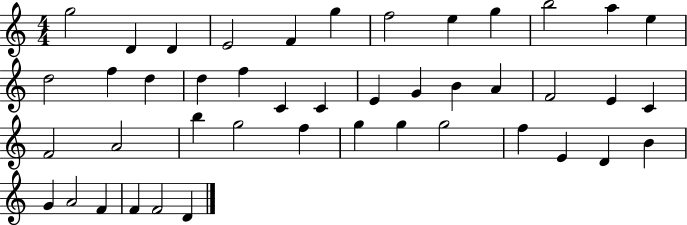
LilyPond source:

{
  \clef treble
  \numericTimeSignature
  \time 4/4
  \key c \major
  g''2 d'4 d'4 | e'2 f'4 g''4 | f''2 e''4 g''4 | b''2 a''4 e''4 | \break d''2 f''4 d''4 | d''4 f''4 c'4 c'4 | e'4 g'4 b'4 a'4 | f'2 e'4 c'4 | \break f'2 a'2 | b''4 g''2 f''4 | g''4 g''4 g''2 | f''4 e'4 d'4 b'4 | \break g'4 a'2 f'4 | f'4 f'2 d'4 | \bar "|."
}